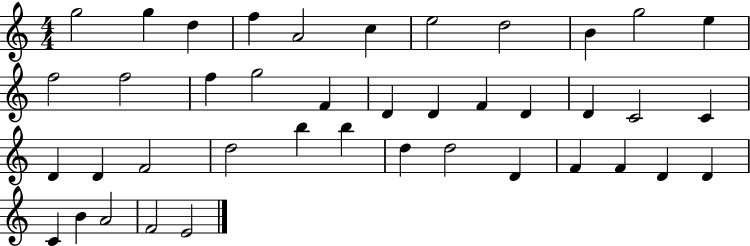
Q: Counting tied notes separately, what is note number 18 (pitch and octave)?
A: D4